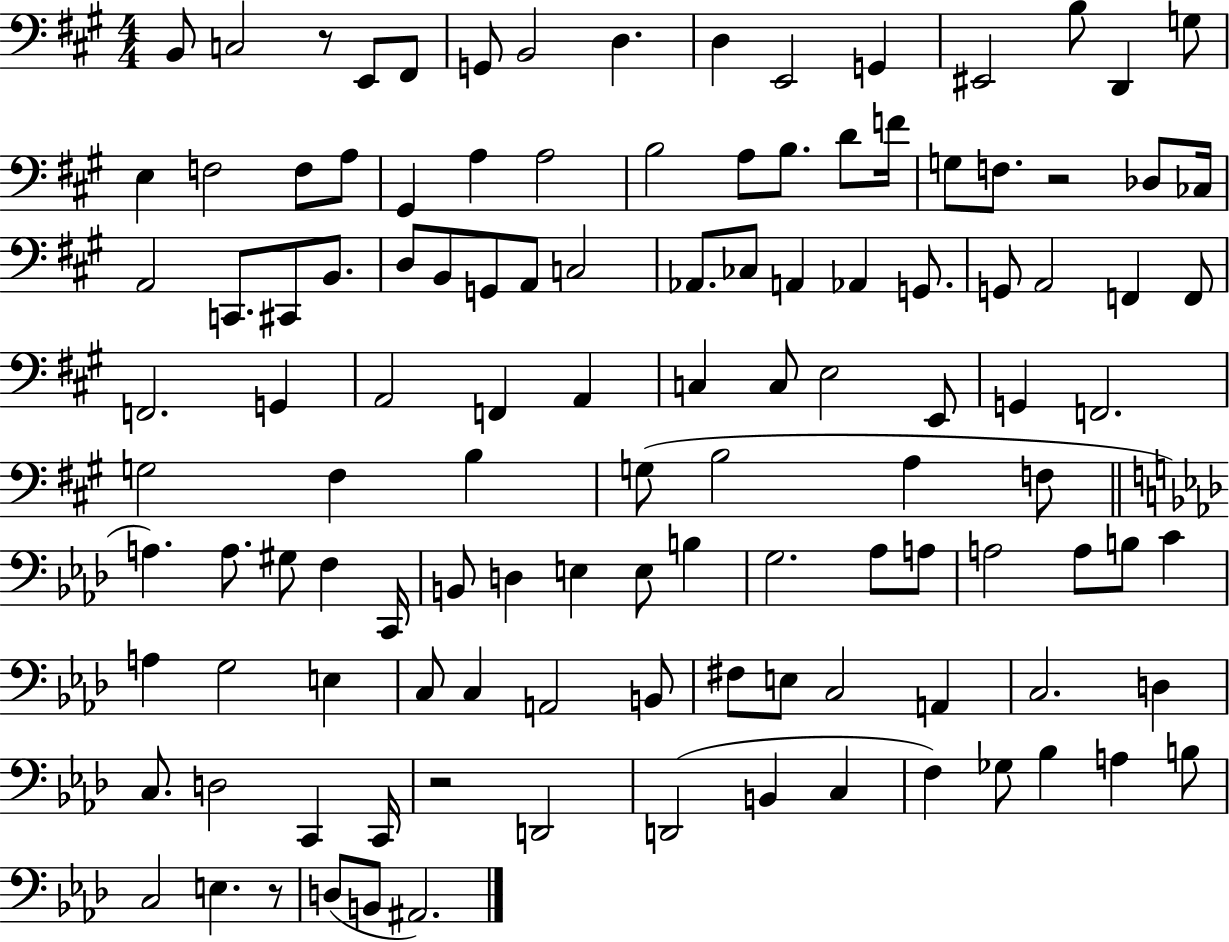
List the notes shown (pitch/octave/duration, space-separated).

B2/e C3/h R/e E2/e F#2/e G2/e B2/h D3/q. D3/q E2/h G2/q E#2/h B3/e D2/q G3/e E3/q F3/h F3/e A3/e G#2/q A3/q A3/h B3/h A3/e B3/e. D4/e F4/s G3/e F3/e. R/h Db3/e Cb3/s A2/h C2/e. C#2/e B2/e. D3/e B2/e G2/e A2/e C3/h Ab2/e. Cb3/e A2/q Ab2/q G2/e. G2/e A2/h F2/q F2/e F2/h. G2/q A2/h F2/q A2/q C3/q C3/e E3/h E2/e G2/q F2/h. G3/h F#3/q B3/q G3/e B3/h A3/q F3/e A3/q. A3/e. G#3/e F3/q C2/s B2/e D3/q E3/q E3/e B3/q G3/h. Ab3/e A3/e A3/h A3/e B3/e C4/q A3/q G3/h E3/q C3/e C3/q A2/h B2/e F#3/e E3/e C3/h A2/q C3/h. D3/q C3/e. D3/h C2/q C2/s R/h D2/h D2/h B2/q C3/q F3/q Gb3/e Bb3/q A3/q B3/e C3/h E3/q. R/e D3/e B2/e A#2/h.